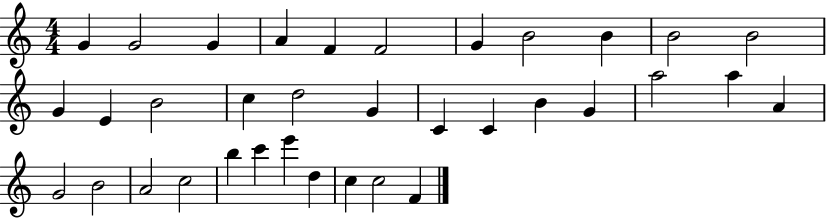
{
  \clef treble
  \numericTimeSignature
  \time 4/4
  \key c \major
  g'4 g'2 g'4 | a'4 f'4 f'2 | g'4 b'2 b'4 | b'2 b'2 | \break g'4 e'4 b'2 | c''4 d''2 g'4 | c'4 c'4 b'4 g'4 | a''2 a''4 a'4 | \break g'2 b'2 | a'2 c''2 | b''4 c'''4 e'''4 d''4 | c''4 c''2 f'4 | \break \bar "|."
}